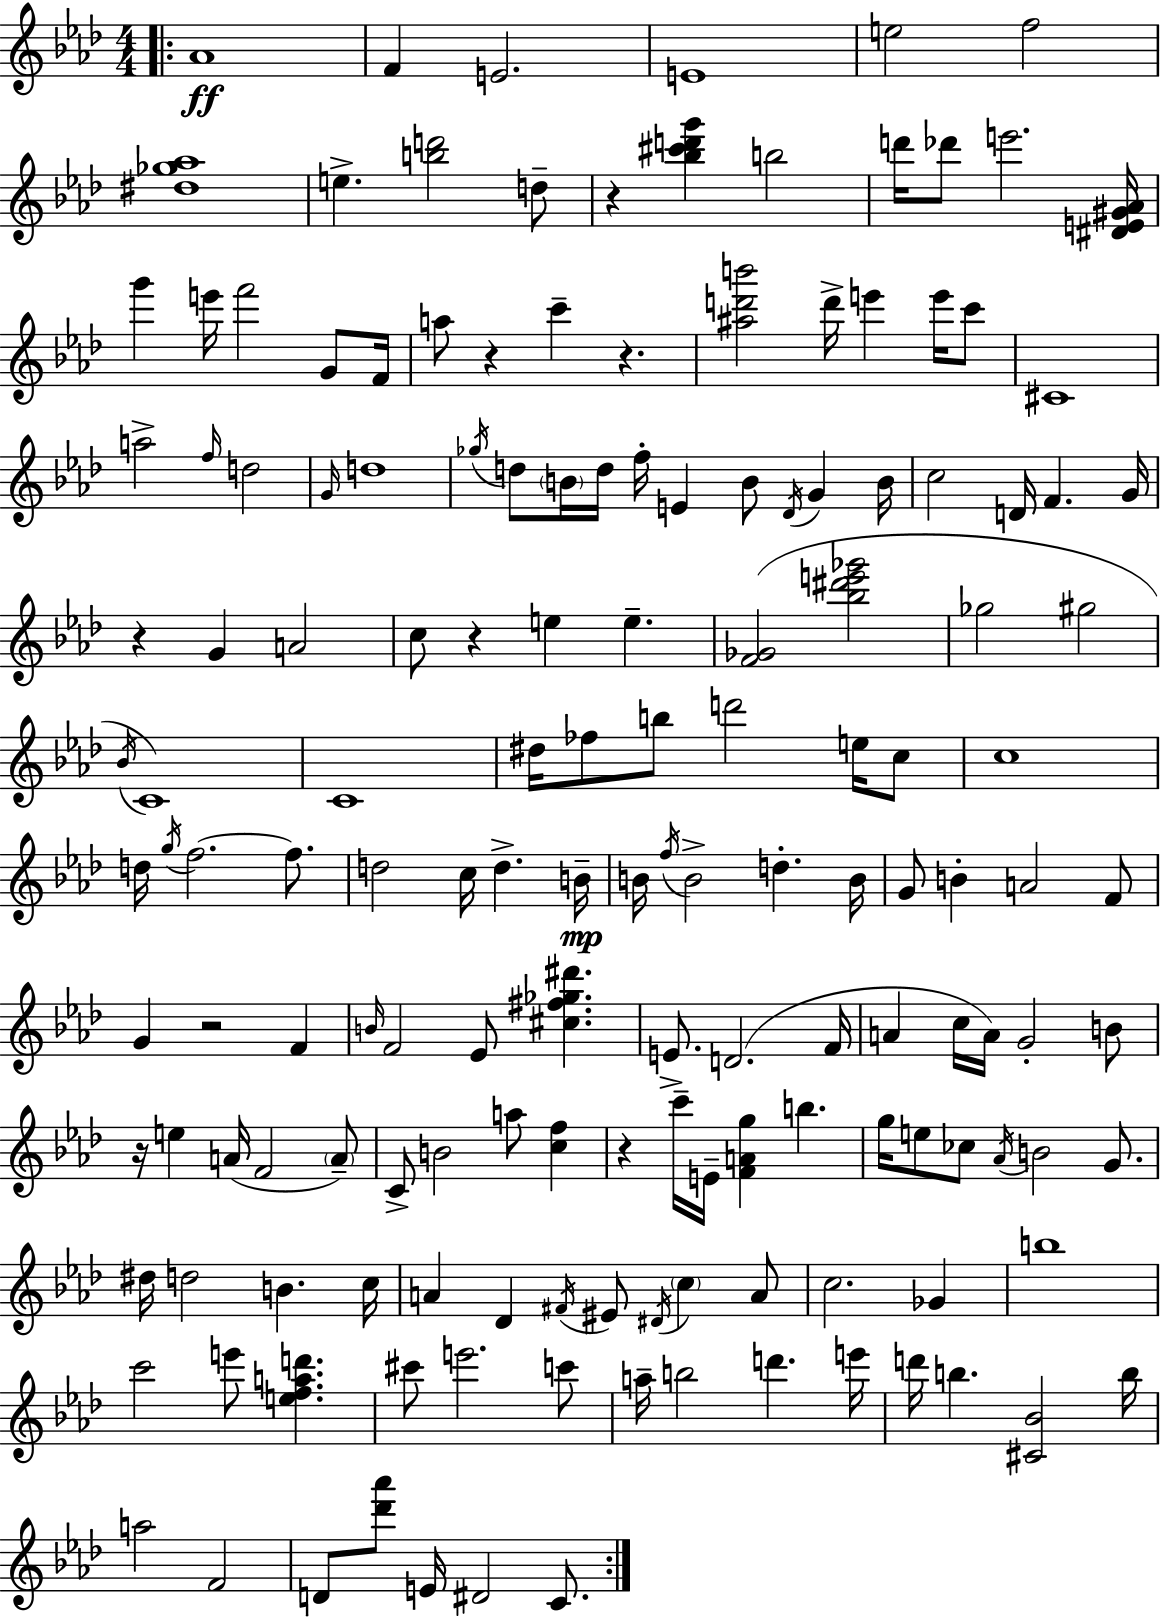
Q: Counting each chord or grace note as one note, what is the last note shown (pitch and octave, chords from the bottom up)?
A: C4